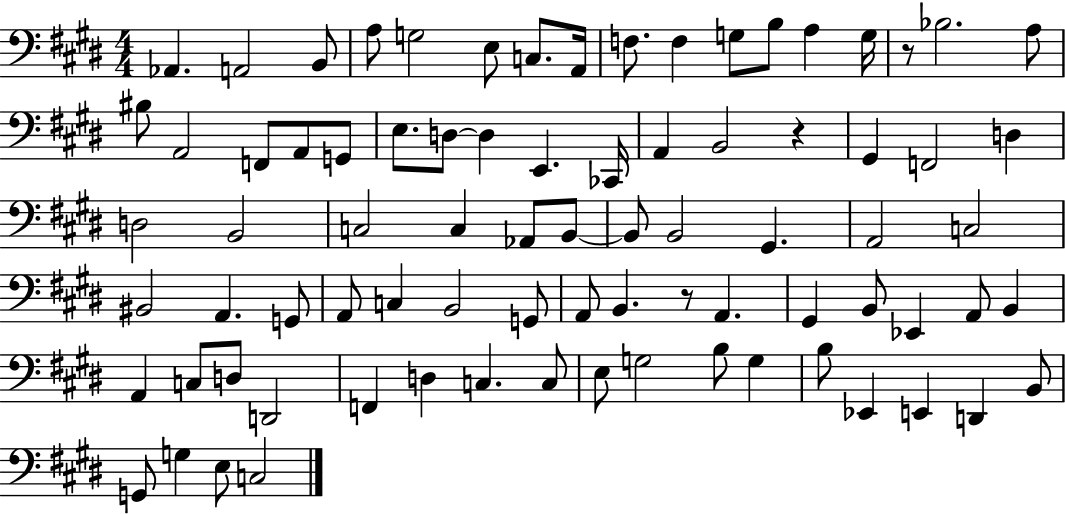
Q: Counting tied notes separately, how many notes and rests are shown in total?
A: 81